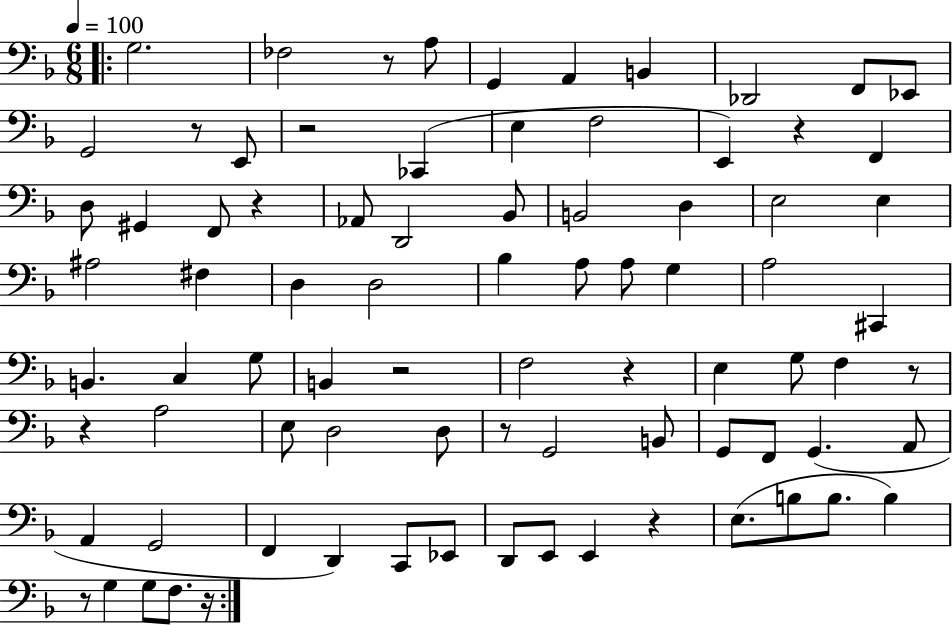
G3/h. Fb3/h R/e A3/e G2/q A2/q B2/q Db2/h F2/e Eb2/e G2/h R/e E2/e R/h Cb2/q E3/q F3/h E2/q R/q F2/q D3/e G#2/q F2/e R/q Ab2/e D2/h Bb2/e B2/h D3/q E3/h E3/q A#3/h F#3/q D3/q D3/h Bb3/q A3/e A3/e G3/q A3/h C#2/q B2/q. C3/q G3/e B2/q R/h F3/h R/q E3/q G3/e F3/q R/e R/q A3/h E3/e D3/h D3/e R/e G2/h B2/e G2/e F2/e G2/q. A2/e A2/q G2/h F2/q D2/q C2/e Eb2/e D2/e E2/e E2/q R/q E3/e. B3/e B3/e. B3/q R/e G3/q G3/e F3/e. R/s